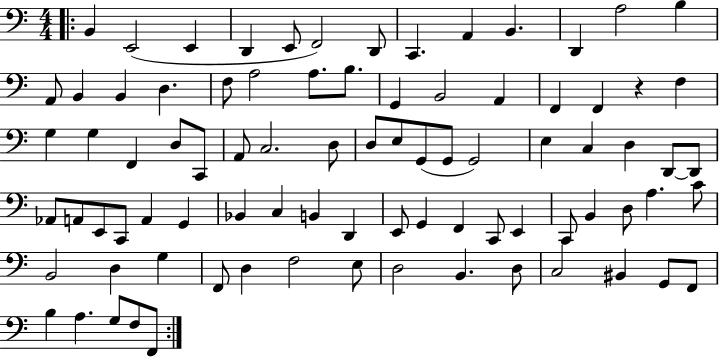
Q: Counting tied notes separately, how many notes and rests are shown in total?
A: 85